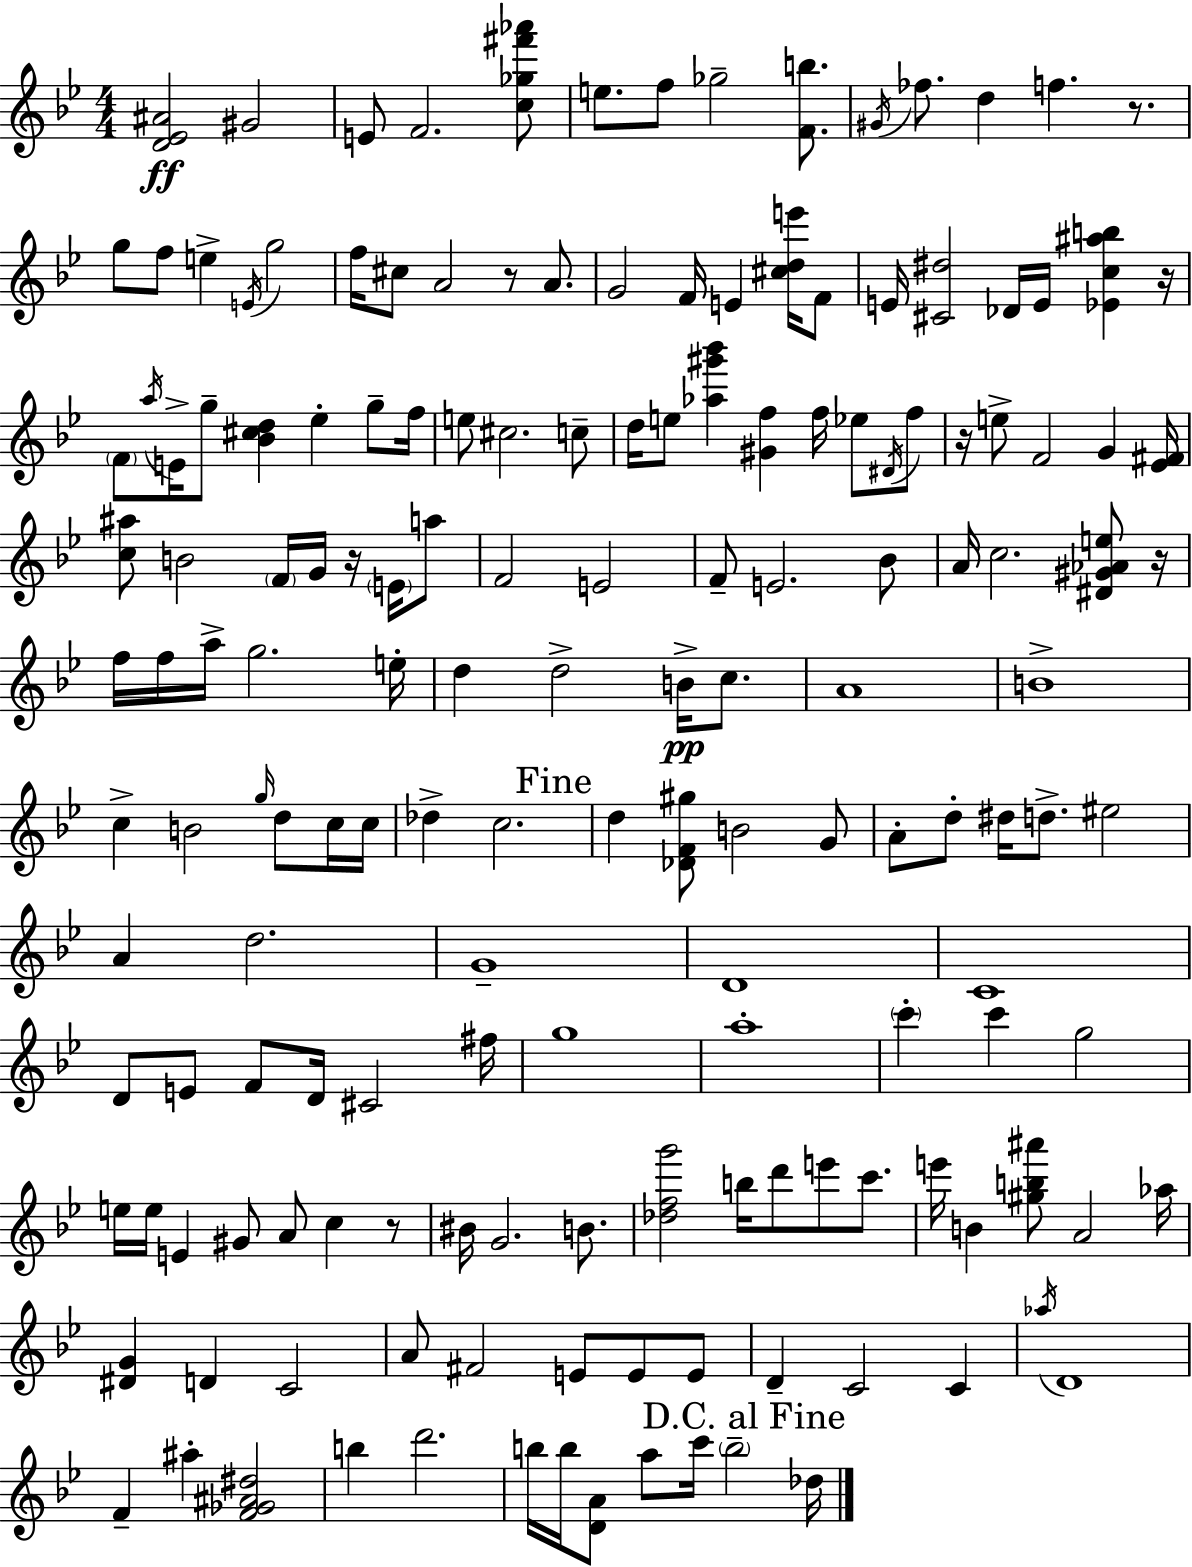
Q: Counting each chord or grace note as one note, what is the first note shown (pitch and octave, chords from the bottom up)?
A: [D4,Eb4,A#4]